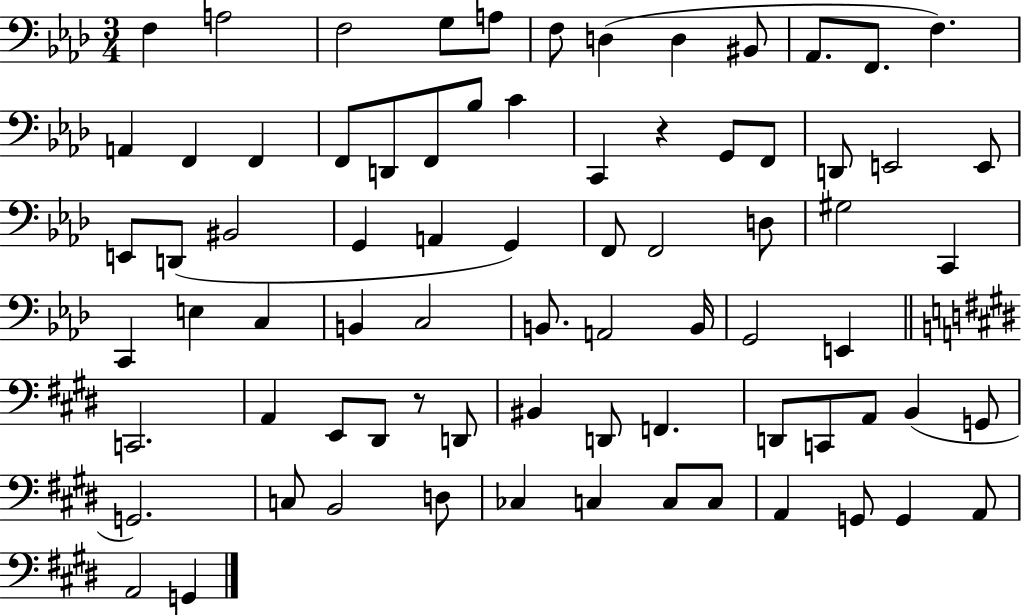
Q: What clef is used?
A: bass